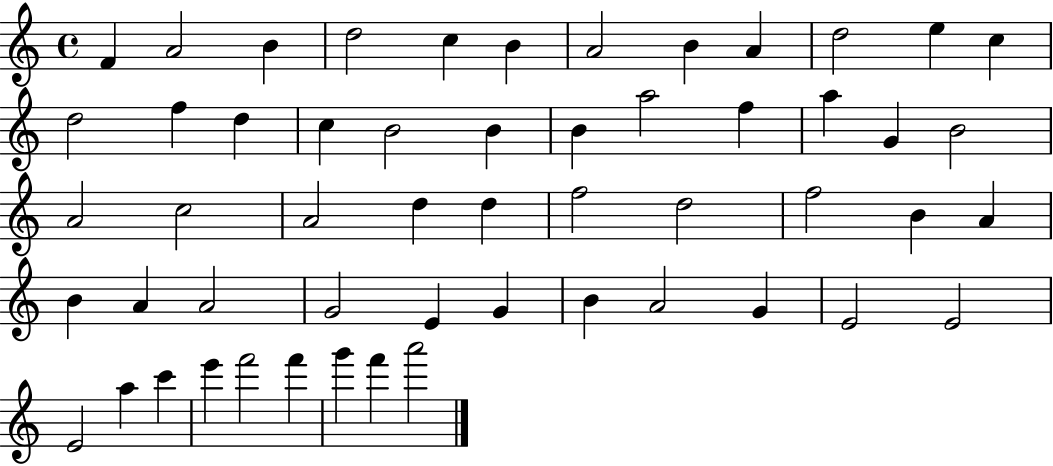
{
  \clef treble
  \time 4/4
  \defaultTimeSignature
  \key c \major
  f'4 a'2 b'4 | d''2 c''4 b'4 | a'2 b'4 a'4 | d''2 e''4 c''4 | \break d''2 f''4 d''4 | c''4 b'2 b'4 | b'4 a''2 f''4 | a''4 g'4 b'2 | \break a'2 c''2 | a'2 d''4 d''4 | f''2 d''2 | f''2 b'4 a'4 | \break b'4 a'4 a'2 | g'2 e'4 g'4 | b'4 a'2 g'4 | e'2 e'2 | \break e'2 a''4 c'''4 | e'''4 f'''2 f'''4 | g'''4 f'''4 a'''2 | \bar "|."
}